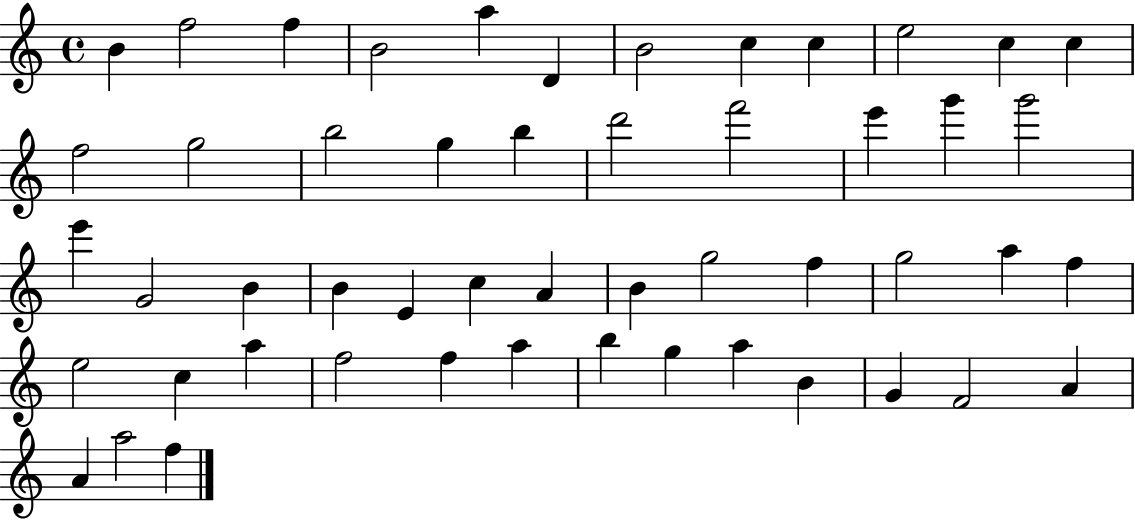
X:1
T:
M:C
L:1/8
K:C
B2 f4 f2 | B4 a2 D2 | B4 c2 c2 | e4 c2 c2 |
f4 g4 | b4 g2 b2 | d'4 f'4 | e'2 g'2 g'4 |
e'2 G4 B2 | B2 E2 c2 A2 | B2 g4 f2 | g4 a2 f2 |
e4 c2 a2 | f4 f2 a2 | b2 g2 a2 B2 | G2 F4 A2 |
A2 a4 f2 |]